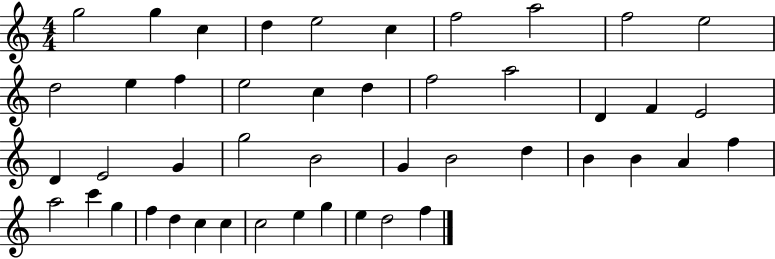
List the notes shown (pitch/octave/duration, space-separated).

G5/h G5/q C5/q D5/q E5/h C5/q F5/h A5/h F5/h E5/h D5/h E5/q F5/q E5/h C5/q D5/q F5/h A5/h D4/q F4/q E4/h D4/q E4/h G4/q G5/h B4/h G4/q B4/h D5/q B4/q B4/q A4/q F5/q A5/h C6/q G5/q F5/q D5/q C5/q C5/q C5/h E5/q G5/q E5/q D5/h F5/q